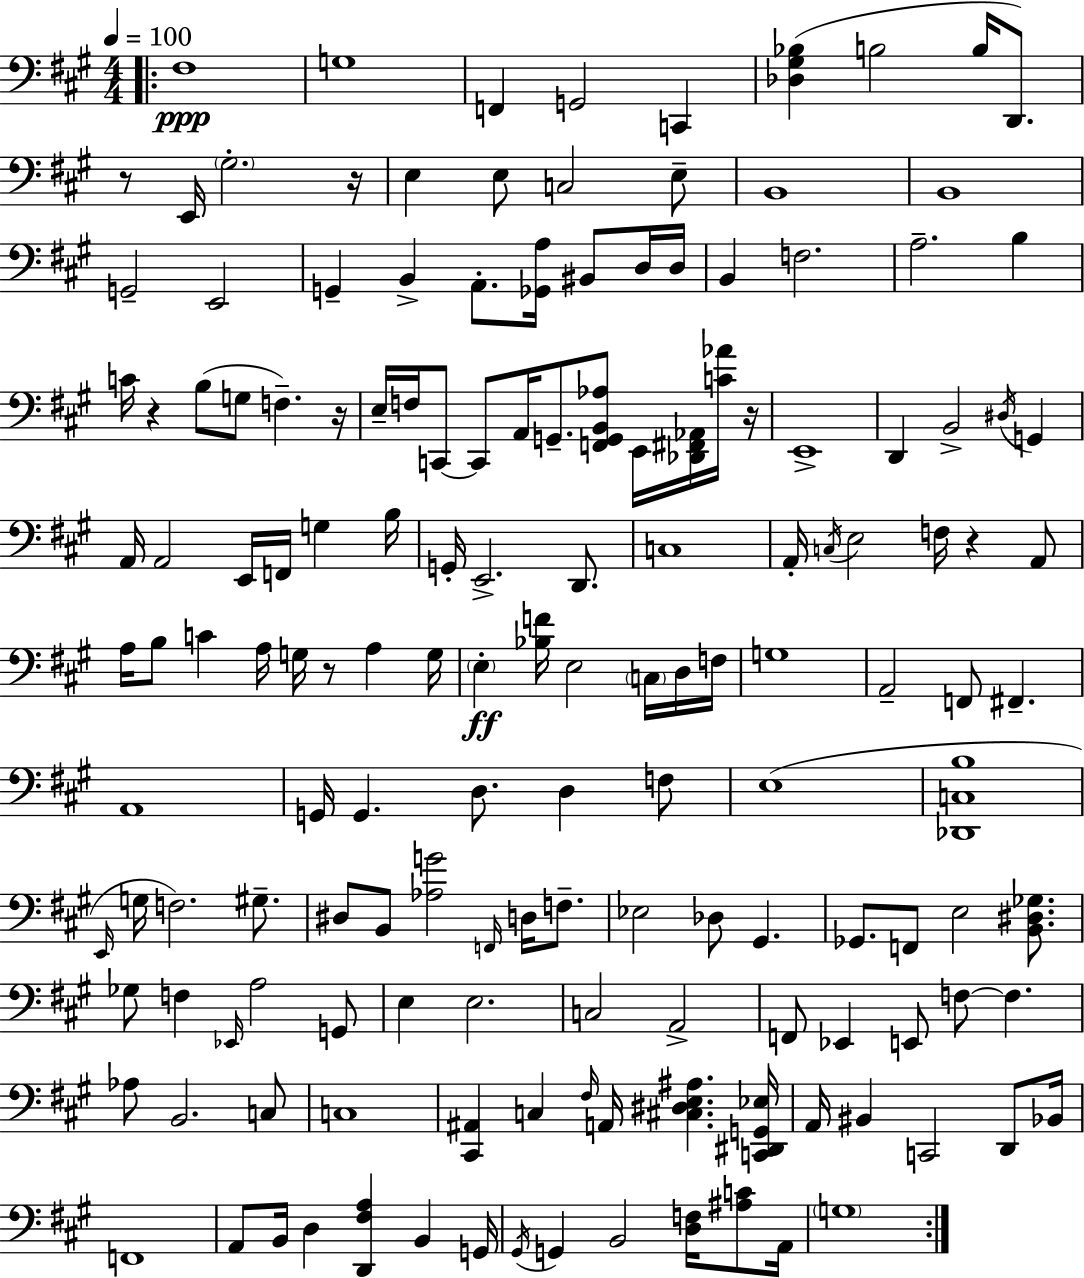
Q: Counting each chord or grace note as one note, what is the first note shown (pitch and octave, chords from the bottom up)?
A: F#3